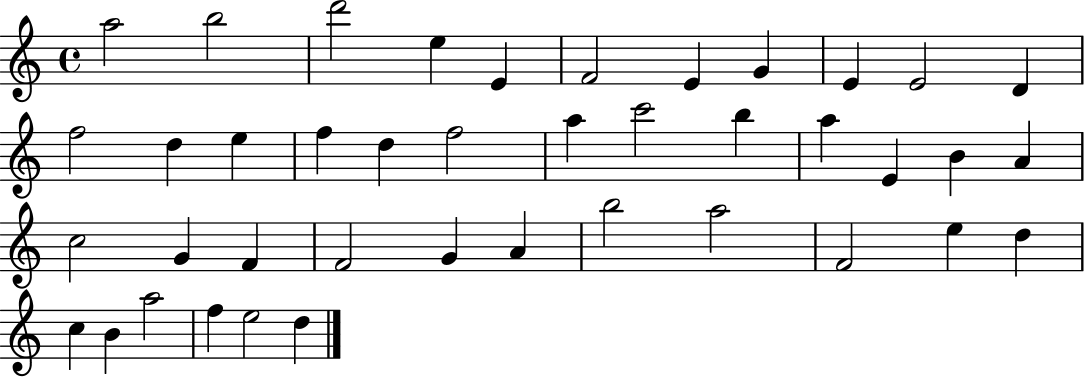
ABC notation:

X:1
T:
M:C
L:1/8
K:C
a4 b4 | d'4 e2 E2 | F4 E2 G2 | E2 E4 D2 |
f4 d2 e2 | f2 d2 f4 | a2 c'4 b2 | a2 E2 B2 A2 |
c4 G2 F2 | F4 G2 A2 | b4 a4 | F4 e2 d2 |
c2 B2 a4 | f2 e4 d2 |]